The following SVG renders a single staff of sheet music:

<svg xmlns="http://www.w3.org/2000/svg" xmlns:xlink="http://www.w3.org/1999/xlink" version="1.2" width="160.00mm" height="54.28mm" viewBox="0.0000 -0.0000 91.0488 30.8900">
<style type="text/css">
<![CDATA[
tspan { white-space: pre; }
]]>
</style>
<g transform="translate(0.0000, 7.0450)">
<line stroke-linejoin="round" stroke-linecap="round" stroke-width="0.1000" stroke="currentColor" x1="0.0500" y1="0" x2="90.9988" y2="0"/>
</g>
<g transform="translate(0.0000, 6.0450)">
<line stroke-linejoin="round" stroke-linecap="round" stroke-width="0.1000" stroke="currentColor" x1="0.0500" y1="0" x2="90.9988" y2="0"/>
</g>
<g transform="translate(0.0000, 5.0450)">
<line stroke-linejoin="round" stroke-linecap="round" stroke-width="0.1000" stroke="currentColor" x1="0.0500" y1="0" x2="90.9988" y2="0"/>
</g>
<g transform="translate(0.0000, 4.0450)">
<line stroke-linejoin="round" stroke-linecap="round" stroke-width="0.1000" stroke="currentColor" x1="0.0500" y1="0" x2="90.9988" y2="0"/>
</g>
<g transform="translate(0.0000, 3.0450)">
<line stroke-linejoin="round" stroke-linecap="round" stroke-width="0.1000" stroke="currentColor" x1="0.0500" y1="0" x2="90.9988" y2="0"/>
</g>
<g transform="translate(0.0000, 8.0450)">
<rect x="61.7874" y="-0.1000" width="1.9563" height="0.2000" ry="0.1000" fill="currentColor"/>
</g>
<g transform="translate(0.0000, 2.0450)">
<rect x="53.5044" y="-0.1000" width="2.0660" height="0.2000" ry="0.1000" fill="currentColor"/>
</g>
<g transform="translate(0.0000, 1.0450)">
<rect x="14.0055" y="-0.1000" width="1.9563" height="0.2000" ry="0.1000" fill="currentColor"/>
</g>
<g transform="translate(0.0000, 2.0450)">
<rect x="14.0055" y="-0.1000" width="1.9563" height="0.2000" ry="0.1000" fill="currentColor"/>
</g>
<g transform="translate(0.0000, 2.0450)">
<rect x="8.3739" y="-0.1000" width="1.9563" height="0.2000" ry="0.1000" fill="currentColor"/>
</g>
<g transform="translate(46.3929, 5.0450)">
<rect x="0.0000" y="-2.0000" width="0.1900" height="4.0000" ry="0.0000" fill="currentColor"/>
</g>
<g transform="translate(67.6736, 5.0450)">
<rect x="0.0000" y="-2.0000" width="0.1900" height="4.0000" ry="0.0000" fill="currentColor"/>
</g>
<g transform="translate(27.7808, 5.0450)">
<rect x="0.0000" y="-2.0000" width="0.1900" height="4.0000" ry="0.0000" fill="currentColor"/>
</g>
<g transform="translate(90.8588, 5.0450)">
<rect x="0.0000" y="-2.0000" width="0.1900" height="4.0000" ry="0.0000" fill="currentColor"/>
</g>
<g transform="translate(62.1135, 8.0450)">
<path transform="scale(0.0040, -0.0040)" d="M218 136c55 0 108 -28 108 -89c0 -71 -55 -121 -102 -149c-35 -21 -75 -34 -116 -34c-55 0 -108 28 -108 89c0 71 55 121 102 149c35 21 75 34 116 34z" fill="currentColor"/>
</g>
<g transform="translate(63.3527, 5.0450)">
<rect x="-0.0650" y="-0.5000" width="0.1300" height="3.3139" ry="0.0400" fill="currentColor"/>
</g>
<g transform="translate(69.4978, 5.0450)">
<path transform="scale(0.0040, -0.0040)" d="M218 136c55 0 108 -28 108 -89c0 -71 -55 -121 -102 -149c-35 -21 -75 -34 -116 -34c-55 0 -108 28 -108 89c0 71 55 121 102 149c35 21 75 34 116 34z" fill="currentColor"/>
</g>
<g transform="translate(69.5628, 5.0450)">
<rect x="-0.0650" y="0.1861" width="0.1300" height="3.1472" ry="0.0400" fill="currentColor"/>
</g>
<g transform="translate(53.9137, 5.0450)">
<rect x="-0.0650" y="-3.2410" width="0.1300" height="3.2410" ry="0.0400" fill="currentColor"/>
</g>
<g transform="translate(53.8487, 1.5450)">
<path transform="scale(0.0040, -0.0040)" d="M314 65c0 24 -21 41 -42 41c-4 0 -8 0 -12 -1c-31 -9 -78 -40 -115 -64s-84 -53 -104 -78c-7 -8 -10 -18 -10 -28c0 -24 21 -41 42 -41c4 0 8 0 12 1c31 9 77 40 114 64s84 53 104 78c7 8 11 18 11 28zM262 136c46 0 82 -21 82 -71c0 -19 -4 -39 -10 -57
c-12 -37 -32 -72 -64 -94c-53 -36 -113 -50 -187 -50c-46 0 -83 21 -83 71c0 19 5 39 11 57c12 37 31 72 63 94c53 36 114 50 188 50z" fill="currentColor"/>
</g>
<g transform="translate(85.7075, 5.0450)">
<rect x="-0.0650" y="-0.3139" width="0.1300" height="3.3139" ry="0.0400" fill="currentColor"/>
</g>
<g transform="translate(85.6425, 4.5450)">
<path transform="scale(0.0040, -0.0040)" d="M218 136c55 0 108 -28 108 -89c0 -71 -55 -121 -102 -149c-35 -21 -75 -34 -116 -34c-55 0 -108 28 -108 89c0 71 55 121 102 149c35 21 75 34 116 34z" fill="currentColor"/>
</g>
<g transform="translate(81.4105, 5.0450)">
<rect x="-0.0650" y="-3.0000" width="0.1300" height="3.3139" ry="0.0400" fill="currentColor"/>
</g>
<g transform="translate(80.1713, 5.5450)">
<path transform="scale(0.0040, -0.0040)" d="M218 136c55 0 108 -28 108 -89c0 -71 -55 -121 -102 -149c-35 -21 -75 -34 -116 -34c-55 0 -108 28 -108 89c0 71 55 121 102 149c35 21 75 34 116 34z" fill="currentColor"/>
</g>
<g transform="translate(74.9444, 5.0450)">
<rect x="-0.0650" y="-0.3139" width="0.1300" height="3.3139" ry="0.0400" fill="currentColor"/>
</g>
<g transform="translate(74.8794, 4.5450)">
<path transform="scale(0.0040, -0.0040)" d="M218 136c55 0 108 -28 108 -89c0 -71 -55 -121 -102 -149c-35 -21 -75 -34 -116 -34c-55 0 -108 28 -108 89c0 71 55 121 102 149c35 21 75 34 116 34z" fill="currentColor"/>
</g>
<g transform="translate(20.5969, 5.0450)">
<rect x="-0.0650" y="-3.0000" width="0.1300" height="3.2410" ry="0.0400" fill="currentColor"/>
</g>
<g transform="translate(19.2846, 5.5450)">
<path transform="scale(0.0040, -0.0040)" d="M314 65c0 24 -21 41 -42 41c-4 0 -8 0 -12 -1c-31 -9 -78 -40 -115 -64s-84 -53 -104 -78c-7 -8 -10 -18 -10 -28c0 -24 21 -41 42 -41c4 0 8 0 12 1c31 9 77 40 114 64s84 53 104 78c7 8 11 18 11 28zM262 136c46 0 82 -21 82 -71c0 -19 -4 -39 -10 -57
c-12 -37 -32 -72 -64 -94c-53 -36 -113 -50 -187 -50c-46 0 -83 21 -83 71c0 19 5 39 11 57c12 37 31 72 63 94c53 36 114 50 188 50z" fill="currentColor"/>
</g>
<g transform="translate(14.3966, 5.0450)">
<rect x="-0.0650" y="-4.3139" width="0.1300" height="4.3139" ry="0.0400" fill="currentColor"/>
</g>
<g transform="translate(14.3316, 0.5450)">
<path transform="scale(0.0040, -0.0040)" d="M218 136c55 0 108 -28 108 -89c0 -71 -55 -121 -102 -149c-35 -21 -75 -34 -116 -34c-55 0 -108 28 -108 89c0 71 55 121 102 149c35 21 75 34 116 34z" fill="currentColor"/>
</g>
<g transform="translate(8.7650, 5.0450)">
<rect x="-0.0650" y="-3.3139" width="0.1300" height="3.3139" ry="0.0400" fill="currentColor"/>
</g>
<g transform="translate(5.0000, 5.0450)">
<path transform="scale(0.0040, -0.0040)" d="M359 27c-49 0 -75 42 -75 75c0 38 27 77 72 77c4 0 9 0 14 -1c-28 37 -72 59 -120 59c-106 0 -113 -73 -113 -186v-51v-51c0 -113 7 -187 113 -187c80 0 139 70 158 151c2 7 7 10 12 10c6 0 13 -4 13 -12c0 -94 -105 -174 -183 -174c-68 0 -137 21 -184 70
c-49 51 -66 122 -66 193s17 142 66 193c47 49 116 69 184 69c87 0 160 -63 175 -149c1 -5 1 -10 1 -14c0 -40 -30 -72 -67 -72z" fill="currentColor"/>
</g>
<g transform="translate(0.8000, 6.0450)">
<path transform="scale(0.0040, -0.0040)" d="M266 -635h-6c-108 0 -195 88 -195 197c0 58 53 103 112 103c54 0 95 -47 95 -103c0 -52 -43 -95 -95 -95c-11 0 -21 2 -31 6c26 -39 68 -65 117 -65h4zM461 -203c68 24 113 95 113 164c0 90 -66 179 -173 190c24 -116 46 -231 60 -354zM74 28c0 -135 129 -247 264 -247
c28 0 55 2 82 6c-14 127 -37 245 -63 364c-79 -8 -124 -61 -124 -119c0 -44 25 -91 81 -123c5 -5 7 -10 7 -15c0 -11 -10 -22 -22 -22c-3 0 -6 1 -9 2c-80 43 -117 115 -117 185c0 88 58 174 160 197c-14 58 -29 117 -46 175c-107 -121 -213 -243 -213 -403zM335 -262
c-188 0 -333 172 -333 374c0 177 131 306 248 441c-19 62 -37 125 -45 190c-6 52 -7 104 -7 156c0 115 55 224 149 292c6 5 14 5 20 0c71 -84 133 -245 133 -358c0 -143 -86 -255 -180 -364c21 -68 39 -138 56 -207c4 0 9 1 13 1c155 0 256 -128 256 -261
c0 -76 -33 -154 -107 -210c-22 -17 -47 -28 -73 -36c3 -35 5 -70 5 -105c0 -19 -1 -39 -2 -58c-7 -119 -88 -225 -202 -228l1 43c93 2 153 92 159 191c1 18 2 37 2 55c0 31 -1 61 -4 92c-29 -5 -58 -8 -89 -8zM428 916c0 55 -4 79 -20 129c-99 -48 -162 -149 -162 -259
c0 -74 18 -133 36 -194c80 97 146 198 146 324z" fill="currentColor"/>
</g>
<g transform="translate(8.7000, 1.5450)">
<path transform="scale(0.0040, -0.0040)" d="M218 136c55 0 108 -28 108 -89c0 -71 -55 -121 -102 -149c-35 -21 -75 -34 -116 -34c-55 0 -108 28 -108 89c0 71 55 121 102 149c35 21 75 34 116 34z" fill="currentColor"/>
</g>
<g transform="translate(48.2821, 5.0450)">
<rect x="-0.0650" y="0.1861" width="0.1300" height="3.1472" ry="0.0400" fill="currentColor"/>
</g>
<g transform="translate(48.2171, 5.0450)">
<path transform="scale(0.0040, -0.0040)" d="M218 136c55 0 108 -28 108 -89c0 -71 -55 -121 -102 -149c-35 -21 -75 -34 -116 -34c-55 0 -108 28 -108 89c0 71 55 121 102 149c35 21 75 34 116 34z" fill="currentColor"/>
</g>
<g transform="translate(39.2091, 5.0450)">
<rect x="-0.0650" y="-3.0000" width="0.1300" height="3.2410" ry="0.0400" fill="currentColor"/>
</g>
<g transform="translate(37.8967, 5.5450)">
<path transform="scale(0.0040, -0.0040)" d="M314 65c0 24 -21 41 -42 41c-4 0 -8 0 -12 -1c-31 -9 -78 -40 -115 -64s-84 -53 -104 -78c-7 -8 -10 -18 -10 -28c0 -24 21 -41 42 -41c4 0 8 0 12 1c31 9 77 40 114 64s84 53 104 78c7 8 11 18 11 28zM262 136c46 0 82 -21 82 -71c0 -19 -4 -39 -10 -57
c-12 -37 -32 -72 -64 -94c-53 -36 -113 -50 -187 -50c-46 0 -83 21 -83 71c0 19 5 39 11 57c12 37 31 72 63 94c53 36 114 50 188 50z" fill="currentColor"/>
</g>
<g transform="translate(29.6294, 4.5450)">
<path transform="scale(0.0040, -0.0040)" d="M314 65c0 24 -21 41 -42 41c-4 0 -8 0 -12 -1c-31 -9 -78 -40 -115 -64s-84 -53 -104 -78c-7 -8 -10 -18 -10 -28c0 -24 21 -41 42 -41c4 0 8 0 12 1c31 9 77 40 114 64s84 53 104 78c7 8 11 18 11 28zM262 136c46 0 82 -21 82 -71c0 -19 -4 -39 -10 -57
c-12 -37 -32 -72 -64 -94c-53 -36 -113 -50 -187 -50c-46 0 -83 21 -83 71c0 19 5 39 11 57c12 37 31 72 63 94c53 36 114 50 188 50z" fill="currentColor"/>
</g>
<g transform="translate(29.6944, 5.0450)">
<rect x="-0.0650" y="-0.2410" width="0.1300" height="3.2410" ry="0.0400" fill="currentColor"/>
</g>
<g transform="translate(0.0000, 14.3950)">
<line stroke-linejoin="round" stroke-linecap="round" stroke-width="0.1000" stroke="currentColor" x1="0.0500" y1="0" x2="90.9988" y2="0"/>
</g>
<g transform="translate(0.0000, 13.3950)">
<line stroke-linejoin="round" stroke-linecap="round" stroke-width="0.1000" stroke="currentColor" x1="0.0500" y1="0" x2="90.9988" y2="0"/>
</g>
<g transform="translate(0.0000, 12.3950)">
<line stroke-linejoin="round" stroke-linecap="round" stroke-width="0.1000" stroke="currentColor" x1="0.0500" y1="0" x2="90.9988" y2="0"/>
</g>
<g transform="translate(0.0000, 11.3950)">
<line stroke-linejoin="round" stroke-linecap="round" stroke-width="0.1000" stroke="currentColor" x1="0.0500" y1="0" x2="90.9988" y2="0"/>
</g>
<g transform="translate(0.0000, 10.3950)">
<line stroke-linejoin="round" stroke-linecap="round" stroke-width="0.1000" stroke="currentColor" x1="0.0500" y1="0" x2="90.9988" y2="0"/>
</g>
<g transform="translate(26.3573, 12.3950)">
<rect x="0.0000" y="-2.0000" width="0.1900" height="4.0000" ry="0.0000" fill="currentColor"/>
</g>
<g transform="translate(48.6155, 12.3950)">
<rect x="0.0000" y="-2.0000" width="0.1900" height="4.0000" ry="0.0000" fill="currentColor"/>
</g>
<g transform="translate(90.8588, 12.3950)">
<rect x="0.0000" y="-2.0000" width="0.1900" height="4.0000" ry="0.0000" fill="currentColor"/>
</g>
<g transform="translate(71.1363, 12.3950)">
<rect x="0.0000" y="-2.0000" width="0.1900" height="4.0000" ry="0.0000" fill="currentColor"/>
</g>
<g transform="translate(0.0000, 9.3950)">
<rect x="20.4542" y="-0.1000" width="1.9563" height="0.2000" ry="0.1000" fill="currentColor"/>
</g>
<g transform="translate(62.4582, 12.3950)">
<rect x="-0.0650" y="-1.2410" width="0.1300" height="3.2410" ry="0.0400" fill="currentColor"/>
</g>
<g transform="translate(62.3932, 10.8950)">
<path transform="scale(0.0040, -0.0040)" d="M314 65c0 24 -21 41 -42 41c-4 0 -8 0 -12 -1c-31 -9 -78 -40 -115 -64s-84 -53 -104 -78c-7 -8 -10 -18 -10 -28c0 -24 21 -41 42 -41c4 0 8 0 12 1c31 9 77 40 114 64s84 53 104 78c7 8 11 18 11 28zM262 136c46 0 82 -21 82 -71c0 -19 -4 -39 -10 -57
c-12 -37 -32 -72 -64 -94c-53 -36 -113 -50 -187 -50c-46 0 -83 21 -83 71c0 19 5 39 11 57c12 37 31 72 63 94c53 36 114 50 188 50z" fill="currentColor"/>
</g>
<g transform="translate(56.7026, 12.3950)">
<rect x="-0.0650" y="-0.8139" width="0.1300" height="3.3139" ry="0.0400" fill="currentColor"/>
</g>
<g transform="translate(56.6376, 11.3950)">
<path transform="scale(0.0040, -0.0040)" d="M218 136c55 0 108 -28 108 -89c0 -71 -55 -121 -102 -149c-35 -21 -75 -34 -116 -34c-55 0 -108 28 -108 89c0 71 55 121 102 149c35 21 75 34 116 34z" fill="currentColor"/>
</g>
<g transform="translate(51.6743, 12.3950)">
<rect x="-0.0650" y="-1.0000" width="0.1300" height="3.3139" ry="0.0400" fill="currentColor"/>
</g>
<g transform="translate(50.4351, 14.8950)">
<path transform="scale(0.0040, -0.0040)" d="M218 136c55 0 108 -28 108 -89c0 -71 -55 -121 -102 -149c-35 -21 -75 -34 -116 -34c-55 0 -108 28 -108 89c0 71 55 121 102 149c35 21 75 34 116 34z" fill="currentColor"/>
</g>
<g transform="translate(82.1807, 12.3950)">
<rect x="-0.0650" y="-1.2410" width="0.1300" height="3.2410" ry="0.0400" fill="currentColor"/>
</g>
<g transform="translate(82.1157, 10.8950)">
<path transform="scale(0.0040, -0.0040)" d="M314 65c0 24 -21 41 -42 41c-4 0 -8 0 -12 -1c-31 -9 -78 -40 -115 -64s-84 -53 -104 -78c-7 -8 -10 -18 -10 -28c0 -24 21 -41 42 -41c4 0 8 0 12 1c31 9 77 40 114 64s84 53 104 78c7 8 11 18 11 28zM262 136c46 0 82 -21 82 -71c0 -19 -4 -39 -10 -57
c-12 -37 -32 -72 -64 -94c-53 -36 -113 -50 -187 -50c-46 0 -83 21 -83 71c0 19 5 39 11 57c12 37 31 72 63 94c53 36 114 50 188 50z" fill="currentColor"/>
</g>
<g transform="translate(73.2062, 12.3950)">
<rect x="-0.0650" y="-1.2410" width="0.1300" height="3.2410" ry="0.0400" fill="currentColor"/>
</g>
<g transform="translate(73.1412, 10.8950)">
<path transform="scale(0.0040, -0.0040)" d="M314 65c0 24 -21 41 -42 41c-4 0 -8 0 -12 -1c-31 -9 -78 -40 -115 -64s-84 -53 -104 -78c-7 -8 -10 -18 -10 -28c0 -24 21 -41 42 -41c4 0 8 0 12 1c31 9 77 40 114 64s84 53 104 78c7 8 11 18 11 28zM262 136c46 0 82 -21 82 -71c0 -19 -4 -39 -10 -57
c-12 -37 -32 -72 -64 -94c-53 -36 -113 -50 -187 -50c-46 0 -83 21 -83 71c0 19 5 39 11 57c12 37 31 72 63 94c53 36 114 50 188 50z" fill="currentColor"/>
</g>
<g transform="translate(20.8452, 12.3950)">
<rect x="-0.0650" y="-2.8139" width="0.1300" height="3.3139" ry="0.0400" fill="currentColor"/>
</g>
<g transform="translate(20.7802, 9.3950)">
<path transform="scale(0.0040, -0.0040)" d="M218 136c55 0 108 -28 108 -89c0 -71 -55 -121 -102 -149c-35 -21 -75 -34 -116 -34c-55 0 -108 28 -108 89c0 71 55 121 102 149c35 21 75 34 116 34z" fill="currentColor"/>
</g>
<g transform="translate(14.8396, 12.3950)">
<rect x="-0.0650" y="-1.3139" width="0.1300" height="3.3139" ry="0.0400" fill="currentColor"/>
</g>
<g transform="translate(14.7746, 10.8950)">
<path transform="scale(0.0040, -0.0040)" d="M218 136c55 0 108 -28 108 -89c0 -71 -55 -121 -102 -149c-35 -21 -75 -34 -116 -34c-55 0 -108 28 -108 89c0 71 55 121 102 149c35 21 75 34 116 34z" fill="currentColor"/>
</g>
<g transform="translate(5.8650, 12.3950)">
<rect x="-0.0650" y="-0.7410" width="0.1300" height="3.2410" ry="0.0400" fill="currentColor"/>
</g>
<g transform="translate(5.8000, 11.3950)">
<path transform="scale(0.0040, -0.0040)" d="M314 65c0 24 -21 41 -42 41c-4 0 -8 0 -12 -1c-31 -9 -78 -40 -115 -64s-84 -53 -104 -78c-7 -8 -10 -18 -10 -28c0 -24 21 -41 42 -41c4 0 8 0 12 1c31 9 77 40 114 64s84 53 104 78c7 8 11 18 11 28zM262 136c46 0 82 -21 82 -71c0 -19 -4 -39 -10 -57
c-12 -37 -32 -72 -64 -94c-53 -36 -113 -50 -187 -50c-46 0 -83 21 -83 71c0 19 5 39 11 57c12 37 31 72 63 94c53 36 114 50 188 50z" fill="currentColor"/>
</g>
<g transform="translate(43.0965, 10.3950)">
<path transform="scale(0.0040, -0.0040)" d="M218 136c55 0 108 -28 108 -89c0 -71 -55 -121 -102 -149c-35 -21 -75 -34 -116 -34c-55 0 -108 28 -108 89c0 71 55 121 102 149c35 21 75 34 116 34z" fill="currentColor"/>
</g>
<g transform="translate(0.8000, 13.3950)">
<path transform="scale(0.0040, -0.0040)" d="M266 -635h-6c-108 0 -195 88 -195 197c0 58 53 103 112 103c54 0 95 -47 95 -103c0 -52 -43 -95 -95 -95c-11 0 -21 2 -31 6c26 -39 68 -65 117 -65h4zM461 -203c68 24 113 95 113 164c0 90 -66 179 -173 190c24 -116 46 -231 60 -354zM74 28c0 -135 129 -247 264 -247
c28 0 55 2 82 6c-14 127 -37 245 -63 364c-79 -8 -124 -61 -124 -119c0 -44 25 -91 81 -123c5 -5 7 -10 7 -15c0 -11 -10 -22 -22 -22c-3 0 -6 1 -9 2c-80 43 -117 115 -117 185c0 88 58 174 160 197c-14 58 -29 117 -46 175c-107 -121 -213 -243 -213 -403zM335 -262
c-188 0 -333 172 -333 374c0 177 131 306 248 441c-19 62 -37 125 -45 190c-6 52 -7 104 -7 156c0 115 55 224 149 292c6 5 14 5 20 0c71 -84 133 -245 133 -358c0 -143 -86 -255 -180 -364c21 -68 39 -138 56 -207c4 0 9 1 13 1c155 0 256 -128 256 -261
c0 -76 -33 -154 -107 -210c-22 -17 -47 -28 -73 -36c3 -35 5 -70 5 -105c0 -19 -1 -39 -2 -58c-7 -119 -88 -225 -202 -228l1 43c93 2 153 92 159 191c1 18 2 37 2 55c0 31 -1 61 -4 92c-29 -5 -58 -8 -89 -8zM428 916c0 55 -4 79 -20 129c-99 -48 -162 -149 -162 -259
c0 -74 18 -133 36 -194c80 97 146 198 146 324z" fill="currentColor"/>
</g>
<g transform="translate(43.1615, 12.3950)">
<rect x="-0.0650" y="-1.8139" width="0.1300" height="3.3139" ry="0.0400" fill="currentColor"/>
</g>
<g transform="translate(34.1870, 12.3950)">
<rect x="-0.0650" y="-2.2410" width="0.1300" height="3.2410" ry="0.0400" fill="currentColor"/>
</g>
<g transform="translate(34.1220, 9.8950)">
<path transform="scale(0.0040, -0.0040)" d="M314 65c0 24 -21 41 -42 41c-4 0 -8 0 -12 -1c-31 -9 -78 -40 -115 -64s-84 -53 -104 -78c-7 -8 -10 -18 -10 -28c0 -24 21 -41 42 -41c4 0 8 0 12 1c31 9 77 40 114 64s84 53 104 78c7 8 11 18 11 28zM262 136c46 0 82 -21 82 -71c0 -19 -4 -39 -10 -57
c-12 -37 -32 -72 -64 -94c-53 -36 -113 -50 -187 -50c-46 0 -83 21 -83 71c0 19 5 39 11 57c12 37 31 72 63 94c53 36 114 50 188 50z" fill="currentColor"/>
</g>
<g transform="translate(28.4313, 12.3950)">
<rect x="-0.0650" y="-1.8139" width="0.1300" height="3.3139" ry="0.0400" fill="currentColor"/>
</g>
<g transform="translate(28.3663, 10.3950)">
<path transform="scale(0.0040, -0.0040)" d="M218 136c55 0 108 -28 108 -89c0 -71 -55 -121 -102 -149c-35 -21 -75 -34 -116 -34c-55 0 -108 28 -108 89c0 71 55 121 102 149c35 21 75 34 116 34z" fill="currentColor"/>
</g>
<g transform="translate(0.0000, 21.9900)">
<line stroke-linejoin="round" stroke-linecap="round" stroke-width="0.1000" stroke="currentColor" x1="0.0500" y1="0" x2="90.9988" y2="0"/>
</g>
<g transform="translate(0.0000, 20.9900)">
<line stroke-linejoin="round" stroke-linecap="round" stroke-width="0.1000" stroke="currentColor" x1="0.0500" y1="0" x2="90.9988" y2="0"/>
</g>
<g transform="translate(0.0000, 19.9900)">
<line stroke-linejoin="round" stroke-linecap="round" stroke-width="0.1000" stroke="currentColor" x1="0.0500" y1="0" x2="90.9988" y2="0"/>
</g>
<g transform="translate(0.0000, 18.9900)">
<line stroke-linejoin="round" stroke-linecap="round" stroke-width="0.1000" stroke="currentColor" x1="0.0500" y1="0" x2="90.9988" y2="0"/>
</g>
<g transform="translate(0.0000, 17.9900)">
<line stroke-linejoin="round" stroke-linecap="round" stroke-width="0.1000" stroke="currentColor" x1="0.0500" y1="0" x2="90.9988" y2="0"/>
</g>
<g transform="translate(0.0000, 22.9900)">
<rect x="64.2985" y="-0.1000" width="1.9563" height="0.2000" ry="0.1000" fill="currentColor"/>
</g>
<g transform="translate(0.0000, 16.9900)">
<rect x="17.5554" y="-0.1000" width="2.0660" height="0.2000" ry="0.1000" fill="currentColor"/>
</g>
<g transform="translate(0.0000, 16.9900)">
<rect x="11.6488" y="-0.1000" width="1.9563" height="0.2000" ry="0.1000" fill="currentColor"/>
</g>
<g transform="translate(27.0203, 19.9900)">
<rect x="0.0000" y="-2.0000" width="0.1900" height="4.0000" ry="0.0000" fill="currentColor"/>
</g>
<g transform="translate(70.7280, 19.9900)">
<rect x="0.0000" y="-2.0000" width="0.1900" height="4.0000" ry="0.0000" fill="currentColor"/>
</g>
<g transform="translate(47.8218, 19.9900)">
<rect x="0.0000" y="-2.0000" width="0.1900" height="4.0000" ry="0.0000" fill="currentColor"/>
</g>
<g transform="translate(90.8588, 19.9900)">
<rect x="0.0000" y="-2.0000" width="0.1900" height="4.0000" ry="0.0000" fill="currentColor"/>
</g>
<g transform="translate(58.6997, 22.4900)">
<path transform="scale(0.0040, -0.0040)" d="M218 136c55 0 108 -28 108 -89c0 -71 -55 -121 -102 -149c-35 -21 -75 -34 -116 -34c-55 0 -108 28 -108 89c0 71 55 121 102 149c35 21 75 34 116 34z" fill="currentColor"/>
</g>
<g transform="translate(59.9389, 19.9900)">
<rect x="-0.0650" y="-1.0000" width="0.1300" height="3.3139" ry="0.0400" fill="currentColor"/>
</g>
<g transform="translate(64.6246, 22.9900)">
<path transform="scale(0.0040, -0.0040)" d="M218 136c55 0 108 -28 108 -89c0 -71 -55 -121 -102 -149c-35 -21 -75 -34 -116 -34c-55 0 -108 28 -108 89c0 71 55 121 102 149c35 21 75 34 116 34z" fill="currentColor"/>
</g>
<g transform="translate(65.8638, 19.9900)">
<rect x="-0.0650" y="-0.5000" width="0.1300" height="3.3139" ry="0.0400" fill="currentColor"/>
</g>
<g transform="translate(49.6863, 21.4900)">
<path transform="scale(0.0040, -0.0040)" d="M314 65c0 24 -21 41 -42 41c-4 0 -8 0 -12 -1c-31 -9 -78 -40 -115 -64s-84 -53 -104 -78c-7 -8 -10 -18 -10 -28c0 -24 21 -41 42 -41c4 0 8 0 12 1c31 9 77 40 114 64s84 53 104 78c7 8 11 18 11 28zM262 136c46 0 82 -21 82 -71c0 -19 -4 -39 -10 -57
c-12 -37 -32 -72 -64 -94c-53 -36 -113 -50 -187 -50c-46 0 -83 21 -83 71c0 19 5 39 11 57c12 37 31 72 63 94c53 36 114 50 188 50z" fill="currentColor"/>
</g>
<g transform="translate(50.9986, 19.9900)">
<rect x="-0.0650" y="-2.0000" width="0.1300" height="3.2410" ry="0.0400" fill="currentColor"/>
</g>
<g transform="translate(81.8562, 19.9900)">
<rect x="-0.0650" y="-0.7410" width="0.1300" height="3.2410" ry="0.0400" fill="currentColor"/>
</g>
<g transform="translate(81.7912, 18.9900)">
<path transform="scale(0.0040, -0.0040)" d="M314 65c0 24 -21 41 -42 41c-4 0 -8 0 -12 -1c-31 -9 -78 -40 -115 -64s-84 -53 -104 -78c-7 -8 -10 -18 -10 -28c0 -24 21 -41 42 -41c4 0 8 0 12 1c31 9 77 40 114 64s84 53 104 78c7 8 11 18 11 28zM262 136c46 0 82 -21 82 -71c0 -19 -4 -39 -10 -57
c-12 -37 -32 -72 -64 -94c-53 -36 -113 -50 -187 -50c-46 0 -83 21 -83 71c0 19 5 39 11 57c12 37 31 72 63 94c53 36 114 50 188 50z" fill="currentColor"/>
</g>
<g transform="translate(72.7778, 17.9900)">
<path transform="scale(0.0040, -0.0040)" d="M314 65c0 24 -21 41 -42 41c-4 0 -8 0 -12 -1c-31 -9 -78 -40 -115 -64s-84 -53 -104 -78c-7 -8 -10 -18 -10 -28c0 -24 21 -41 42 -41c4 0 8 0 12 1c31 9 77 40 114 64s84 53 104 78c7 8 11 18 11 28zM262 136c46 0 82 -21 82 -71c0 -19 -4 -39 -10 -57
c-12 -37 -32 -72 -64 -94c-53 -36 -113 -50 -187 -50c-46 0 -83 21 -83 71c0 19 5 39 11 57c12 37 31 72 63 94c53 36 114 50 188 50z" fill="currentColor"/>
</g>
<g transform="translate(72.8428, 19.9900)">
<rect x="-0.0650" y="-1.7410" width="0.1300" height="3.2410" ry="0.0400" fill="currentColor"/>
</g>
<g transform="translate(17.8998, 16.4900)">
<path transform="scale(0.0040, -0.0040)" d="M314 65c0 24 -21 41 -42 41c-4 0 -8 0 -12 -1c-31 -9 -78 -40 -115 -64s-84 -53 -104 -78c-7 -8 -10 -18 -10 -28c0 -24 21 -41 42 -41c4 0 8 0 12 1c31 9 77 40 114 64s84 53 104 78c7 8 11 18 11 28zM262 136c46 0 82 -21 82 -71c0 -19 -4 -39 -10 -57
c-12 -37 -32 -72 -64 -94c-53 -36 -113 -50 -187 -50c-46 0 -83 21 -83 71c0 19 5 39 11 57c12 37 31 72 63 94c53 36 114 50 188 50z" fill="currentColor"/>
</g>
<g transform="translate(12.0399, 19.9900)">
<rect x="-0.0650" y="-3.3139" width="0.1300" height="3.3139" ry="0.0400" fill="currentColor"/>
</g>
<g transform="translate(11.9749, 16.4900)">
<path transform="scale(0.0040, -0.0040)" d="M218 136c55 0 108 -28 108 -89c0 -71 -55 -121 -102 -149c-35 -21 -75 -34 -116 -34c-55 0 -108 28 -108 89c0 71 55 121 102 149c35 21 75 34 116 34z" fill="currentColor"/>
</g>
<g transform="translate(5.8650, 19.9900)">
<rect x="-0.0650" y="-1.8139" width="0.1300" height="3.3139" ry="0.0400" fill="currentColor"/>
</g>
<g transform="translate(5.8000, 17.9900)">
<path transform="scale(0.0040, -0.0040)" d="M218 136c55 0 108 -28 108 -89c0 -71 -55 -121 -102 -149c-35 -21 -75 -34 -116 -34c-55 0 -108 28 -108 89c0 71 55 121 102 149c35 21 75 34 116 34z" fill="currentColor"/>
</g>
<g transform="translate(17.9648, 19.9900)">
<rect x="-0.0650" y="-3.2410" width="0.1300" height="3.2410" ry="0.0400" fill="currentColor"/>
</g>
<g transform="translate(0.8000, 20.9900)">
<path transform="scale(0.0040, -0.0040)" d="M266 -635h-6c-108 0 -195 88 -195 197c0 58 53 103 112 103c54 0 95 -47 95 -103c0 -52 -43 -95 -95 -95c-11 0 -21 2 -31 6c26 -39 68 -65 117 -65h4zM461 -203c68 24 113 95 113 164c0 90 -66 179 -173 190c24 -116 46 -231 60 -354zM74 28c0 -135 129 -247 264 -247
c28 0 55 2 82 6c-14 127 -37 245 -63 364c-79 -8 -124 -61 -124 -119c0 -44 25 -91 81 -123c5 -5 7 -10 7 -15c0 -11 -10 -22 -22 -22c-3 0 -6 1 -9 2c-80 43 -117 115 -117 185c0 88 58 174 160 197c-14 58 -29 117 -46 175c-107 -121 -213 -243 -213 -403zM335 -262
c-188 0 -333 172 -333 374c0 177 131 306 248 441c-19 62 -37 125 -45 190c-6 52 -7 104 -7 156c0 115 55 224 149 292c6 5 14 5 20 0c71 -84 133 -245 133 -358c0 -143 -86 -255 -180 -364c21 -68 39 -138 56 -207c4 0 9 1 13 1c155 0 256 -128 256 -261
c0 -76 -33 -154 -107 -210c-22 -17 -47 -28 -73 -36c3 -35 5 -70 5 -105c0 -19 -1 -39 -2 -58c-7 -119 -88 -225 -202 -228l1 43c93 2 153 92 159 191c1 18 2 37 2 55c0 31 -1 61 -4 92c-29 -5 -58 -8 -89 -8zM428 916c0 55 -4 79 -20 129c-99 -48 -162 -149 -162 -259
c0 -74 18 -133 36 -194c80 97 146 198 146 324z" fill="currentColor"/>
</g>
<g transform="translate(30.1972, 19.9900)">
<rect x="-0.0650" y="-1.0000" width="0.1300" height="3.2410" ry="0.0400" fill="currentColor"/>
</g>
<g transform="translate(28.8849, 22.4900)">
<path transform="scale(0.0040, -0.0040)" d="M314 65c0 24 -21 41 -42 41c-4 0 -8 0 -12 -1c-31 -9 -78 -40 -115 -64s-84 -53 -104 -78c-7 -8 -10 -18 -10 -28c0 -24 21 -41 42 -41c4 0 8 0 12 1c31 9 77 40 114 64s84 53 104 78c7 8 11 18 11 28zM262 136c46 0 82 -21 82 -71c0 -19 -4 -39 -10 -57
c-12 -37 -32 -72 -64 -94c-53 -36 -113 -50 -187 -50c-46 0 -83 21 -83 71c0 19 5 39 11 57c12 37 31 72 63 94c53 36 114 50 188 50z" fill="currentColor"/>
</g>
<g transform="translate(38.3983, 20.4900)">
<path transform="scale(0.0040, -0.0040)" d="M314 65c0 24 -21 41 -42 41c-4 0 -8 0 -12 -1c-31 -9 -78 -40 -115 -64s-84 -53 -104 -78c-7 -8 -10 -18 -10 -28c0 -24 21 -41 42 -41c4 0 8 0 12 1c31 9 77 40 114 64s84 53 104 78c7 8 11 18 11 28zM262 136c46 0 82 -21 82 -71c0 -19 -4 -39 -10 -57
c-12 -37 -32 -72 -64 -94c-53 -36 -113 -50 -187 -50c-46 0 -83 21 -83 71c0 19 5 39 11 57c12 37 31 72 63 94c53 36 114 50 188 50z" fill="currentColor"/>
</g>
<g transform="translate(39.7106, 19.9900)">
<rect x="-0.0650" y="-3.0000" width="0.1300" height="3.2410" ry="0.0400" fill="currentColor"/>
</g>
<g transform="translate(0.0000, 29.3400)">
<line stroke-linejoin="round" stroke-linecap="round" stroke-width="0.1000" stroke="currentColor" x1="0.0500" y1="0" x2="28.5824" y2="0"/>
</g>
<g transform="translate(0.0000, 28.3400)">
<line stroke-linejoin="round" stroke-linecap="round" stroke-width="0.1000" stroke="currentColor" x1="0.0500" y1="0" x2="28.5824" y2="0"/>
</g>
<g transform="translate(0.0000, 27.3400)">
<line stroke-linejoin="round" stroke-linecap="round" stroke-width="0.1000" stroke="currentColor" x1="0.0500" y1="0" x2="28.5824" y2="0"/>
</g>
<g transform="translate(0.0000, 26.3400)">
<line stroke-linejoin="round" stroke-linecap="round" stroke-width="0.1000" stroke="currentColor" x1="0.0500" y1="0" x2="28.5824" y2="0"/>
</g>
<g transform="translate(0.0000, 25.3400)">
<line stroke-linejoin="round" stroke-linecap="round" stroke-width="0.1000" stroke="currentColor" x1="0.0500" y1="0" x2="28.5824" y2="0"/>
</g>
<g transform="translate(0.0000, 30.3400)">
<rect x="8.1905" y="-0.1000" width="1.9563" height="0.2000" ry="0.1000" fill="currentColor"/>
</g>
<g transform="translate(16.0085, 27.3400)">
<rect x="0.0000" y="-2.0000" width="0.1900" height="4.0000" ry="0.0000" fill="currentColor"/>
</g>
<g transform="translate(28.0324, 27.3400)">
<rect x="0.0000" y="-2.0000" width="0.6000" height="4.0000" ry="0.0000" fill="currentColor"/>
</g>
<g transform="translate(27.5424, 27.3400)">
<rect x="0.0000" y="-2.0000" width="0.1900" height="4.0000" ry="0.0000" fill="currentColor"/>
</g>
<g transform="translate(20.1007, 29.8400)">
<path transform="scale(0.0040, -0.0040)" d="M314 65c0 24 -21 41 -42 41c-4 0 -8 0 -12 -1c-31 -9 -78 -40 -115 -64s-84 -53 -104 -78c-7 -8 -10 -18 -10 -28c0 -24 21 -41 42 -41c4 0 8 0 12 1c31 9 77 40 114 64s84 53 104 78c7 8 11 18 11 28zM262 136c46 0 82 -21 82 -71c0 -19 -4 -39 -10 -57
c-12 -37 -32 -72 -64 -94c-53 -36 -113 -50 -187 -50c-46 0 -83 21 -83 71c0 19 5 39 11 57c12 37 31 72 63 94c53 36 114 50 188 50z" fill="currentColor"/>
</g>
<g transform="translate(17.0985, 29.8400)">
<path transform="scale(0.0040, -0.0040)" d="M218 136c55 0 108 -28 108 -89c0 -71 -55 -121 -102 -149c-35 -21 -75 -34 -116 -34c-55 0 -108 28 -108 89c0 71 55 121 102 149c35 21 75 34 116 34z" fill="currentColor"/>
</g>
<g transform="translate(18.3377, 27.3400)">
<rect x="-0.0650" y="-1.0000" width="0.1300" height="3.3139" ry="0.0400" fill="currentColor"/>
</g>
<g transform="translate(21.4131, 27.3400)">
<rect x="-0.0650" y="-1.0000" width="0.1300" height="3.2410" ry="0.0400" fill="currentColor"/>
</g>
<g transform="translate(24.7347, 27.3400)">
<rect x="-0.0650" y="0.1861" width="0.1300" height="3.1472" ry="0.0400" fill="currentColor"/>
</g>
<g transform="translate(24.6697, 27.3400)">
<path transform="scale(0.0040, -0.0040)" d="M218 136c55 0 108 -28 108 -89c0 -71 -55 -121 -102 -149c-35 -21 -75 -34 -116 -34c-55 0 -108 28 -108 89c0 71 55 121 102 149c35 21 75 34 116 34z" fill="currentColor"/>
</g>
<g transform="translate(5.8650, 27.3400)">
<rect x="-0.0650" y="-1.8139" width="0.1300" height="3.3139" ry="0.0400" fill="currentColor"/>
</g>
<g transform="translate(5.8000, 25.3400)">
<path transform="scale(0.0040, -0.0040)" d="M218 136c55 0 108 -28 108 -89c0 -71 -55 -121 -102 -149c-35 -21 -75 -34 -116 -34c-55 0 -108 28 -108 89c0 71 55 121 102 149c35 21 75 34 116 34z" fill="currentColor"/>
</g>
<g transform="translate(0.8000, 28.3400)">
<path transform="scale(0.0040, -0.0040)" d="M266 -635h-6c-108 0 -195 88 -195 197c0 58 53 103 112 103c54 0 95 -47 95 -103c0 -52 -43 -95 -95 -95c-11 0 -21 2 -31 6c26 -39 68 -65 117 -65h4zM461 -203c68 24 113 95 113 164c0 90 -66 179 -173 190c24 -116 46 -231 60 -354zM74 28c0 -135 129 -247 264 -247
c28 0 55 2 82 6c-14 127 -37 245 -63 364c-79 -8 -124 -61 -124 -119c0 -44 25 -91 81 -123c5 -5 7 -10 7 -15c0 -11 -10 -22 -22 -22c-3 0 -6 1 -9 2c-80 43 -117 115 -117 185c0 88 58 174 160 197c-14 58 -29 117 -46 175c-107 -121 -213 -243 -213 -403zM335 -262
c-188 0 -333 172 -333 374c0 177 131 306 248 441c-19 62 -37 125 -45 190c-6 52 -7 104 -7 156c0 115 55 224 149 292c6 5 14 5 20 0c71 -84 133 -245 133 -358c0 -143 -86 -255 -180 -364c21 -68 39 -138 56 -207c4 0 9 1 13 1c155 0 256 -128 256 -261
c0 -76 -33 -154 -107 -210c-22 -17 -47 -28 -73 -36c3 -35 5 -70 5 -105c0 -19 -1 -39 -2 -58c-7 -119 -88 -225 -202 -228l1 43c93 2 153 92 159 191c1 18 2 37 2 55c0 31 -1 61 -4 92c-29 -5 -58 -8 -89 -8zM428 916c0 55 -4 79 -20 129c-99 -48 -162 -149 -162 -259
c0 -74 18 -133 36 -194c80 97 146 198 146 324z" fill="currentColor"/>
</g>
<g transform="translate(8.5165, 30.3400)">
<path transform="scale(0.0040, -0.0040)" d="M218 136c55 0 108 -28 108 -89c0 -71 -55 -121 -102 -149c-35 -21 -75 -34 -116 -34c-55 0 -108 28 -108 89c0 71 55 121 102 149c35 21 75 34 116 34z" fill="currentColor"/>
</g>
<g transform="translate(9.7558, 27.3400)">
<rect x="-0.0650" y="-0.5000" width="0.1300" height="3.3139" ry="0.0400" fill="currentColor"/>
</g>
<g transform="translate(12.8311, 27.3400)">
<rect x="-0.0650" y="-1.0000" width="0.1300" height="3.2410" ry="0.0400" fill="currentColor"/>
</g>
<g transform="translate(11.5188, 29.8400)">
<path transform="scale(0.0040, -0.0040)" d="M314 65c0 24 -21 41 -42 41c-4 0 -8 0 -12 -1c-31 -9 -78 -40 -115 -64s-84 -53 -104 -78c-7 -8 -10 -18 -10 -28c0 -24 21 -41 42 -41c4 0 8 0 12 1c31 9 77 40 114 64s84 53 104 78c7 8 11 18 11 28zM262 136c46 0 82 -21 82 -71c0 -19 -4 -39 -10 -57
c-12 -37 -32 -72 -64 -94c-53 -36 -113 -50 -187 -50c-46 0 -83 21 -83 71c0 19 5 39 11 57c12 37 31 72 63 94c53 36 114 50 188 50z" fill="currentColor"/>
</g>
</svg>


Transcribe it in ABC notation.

X:1
T:
M:C
L:1/8
K:C
b2 d'2 A4 | c4 A4 | B2 b4 C2 | B2 c2 A2 c2 |
d4 e2 a2 | f2 g4 f2 | D2 d2 e4 | e4 e4 |
f2 b2 b4 | D4 A4 | F4 D2 C2 | f4 d4 |
f2 C2 D4 | D2 D4 B2 |]